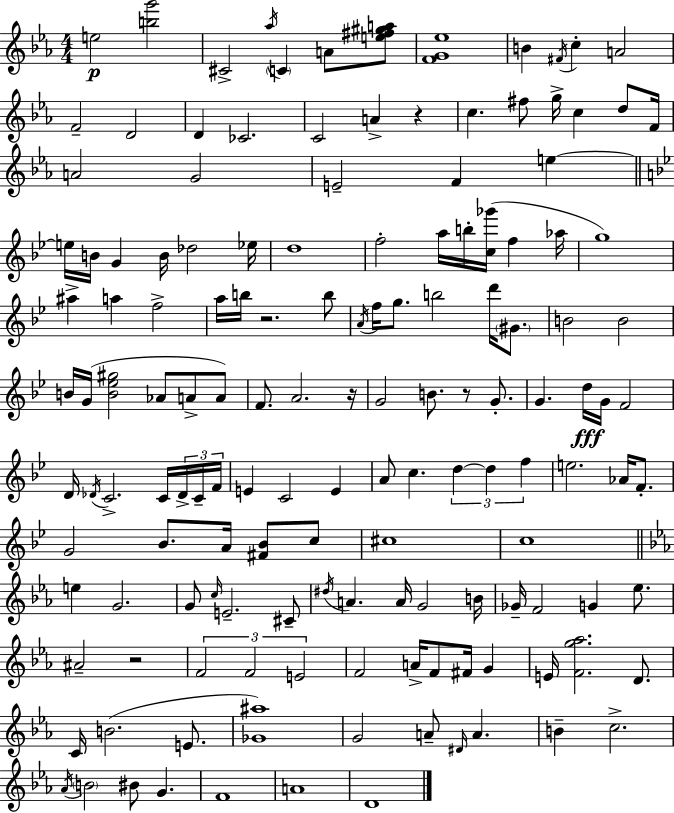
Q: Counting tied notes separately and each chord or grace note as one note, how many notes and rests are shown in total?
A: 146